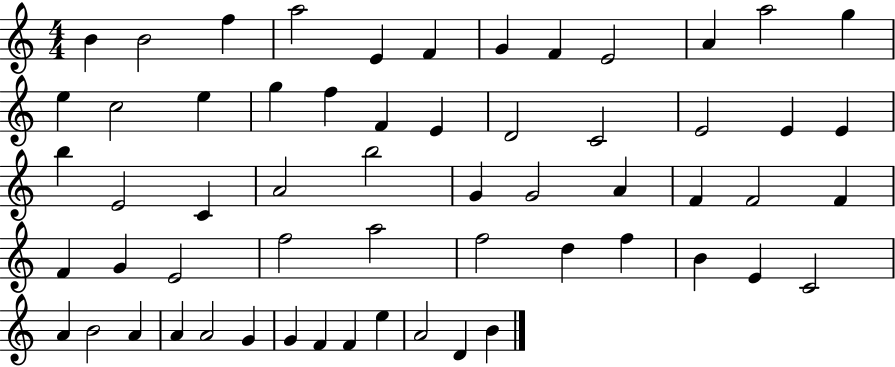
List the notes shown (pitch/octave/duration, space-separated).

B4/q B4/h F5/q A5/h E4/q F4/q G4/q F4/q E4/h A4/q A5/h G5/q E5/q C5/h E5/q G5/q F5/q F4/q E4/q D4/h C4/h E4/h E4/q E4/q B5/q E4/h C4/q A4/h B5/h G4/q G4/h A4/q F4/q F4/h F4/q F4/q G4/q E4/h F5/h A5/h F5/h D5/q F5/q B4/q E4/q C4/h A4/q B4/h A4/q A4/q A4/h G4/q G4/q F4/q F4/q E5/q A4/h D4/q B4/q